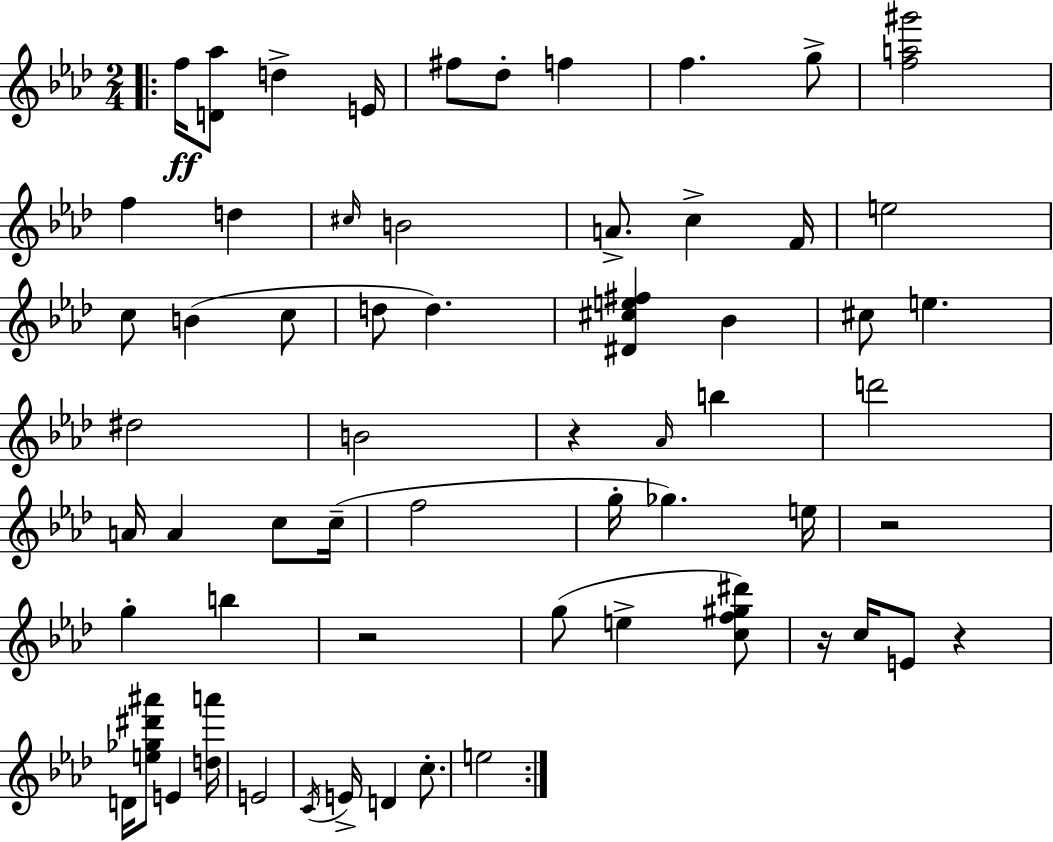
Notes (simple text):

F5/s [D4,Ab5]/e D5/q E4/s F#5/e Db5/e F5/q F5/q. G5/e [F5,A5,G#6]/h F5/q D5/q {C#5/s} B4/h A4/e. C5/q F4/s E5/h C5/e B4/q C5/e D5/e D5/q. [D#4,C#5,E5,F#5]/q Bb4/q C#5/e E5/q. D#5/h B4/h R/q {Ab4/s} B5/q D6/h A4/s A4/q C5/e C5/s F5/h G5/s Gb5/q. E5/s R/h G5/q B5/q R/h G5/e E5/q [C5,F5,G#5,D#6]/e R/s C5/s E4/e R/q D4/s [E5,Gb5,D#6,A#6]/e E4/q [D5,A6]/s E4/h {C4/s} E4/s D4/q C5/e. E5/h